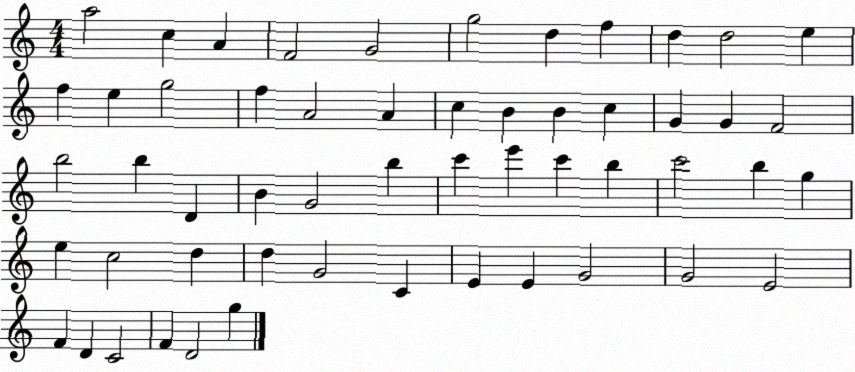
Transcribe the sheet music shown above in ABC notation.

X:1
T:
M:4/4
L:1/8
K:C
a4 c2 A2 | F4 G4 | g4 d2 f2 | d2 d4 e2 |
f2 e2 g4 | f2 A4 A2 | c2 B2 B2 c2 | G2 G2 F4 |
b4 b2 D2 | B2 G4 b2 | c'2 e'2 c'2 b2 | c'4 b2 g2 |
e2 c4 d2 | d2 G4 C2 | E2 E2 G4 | G4 E4 |
F2 D2 C4 | F2 D4 g2 |]